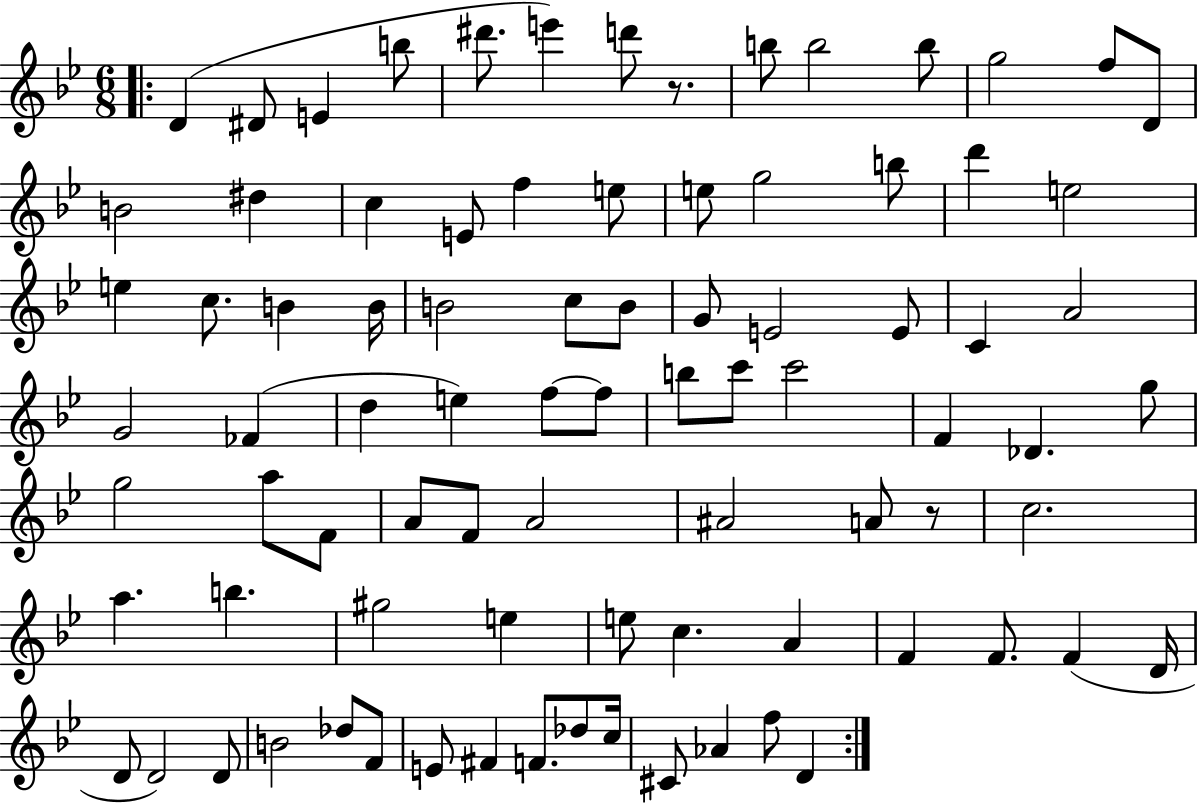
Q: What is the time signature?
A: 6/8